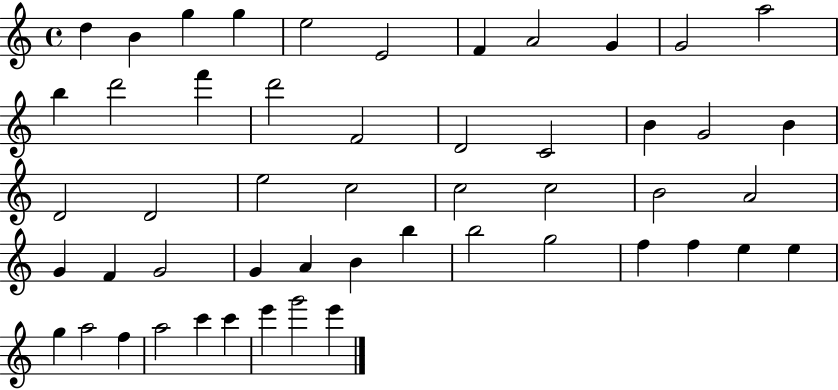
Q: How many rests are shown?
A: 0